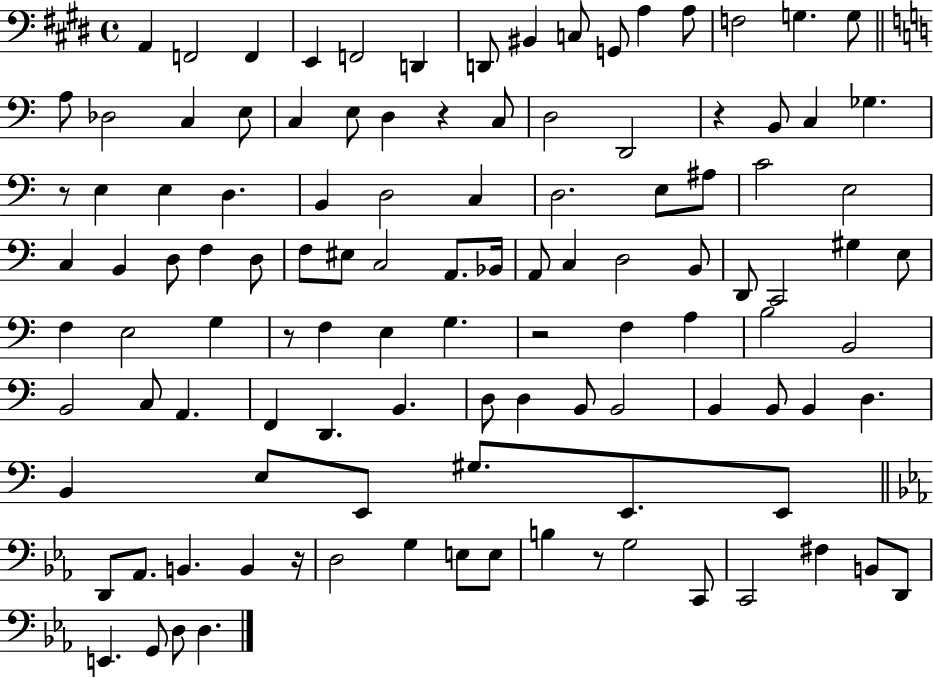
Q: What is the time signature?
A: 4/4